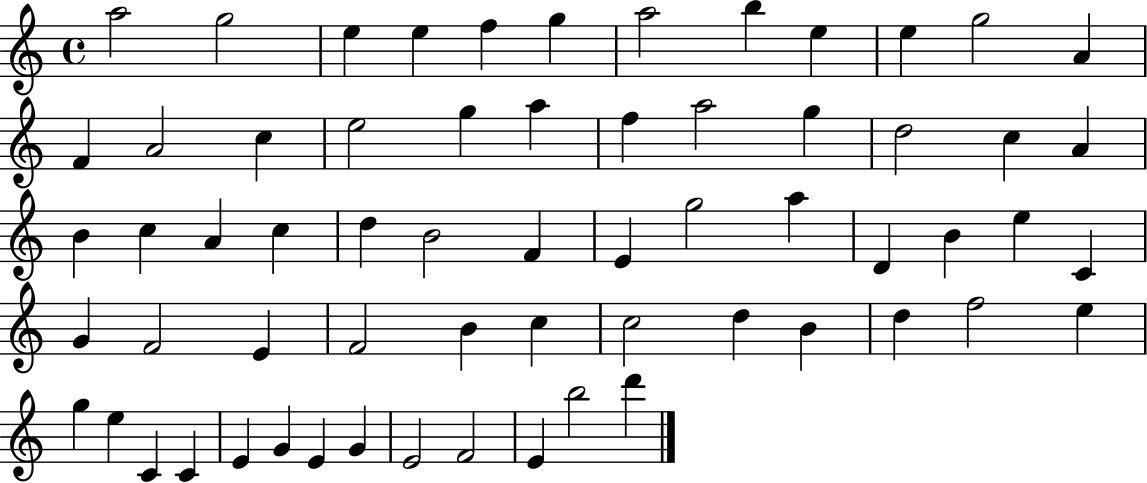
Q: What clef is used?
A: treble